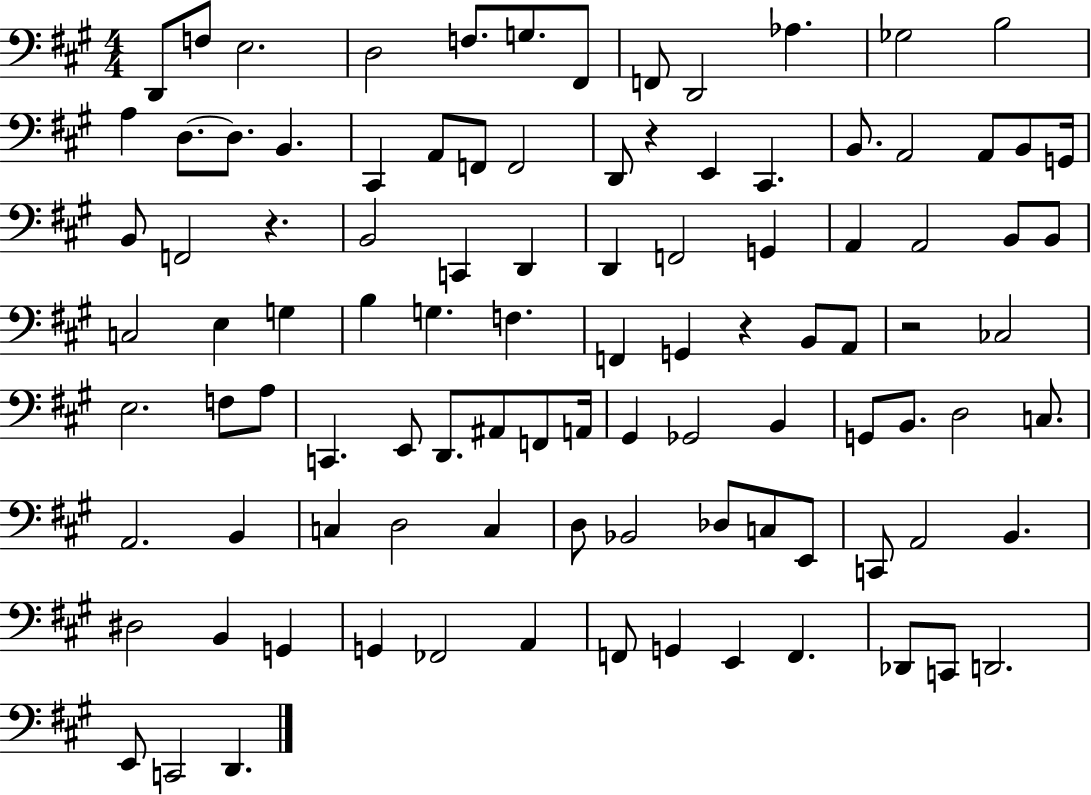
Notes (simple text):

D2/e F3/e E3/h. D3/h F3/e. G3/e. F#2/e F2/e D2/h Ab3/q. Gb3/h B3/h A3/q D3/e. D3/e. B2/q. C#2/q A2/e F2/e F2/h D2/e R/q E2/q C#2/q. B2/e. A2/h A2/e B2/e G2/s B2/e F2/h R/q. B2/h C2/q D2/q D2/q F2/h G2/q A2/q A2/h B2/e B2/e C3/h E3/q G3/q B3/q G3/q. F3/q. F2/q G2/q R/q B2/e A2/e R/h Cb3/h E3/h. F3/e A3/e C2/q. E2/e D2/e. A#2/e F2/e A2/s G#2/q Gb2/h B2/q G2/e B2/e. D3/h C3/e. A2/h. B2/q C3/q D3/h C3/q D3/e Bb2/h Db3/e C3/e E2/e C2/e A2/h B2/q. D#3/h B2/q G2/q G2/q Fb2/h A2/q F2/e G2/q E2/q F2/q. Db2/e C2/e D2/h. E2/e C2/h D2/q.